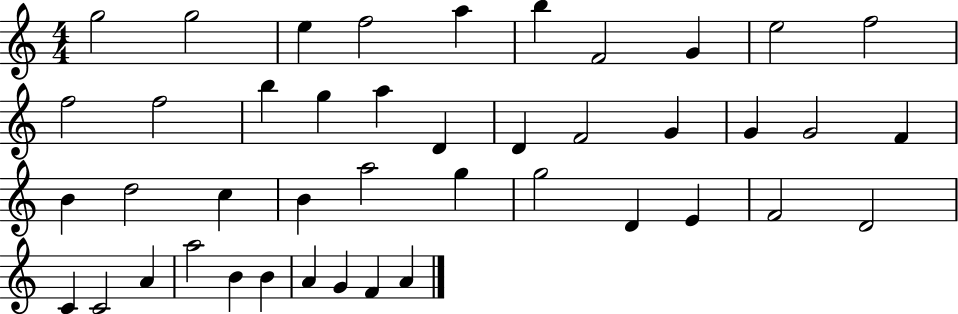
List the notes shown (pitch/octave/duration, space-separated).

G5/h G5/h E5/q F5/h A5/q B5/q F4/h G4/q E5/h F5/h F5/h F5/h B5/q G5/q A5/q D4/q D4/q F4/h G4/q G4/q G4/h F4/q B4/q D5/h C5/q B4/q A5/h G5/q G5/h D4/q E4/q F4/h D4/h C4/q C4/h A4/q A5/h B4/q B4/q A4/q G4/q F4/q A4/q